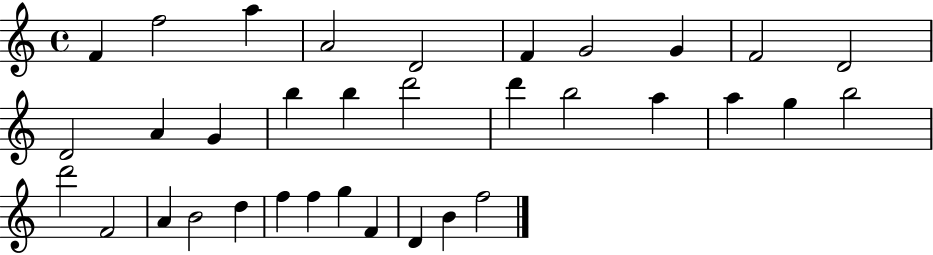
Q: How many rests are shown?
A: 0